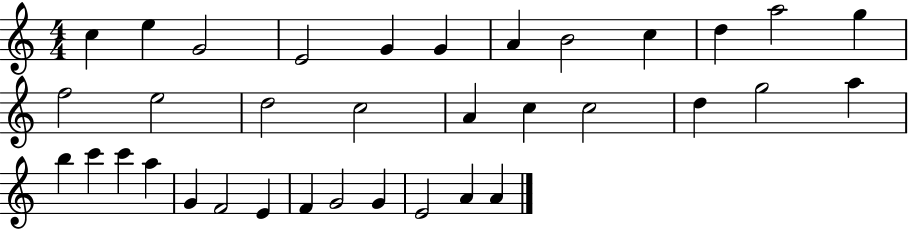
{
  \clef treble
  \numericTimeSignature
  \time 4/4
  \key c \major
  c''4 e''4 g'2 | e'2 g'4 g'4 | a'4 b'2 c''4 | d''4 a''2 g''4 | \break f''2 e''2 | d''2 c''2 | a'4 c''4 c''2 | d''4 g''2 a''4 | \break b''4 c'''4 c'''4 a''4 | g'4 f'2 e'4 | f'4 g'2 g'4 | e'2 a'4 a'4 | \break \bar "|."
}